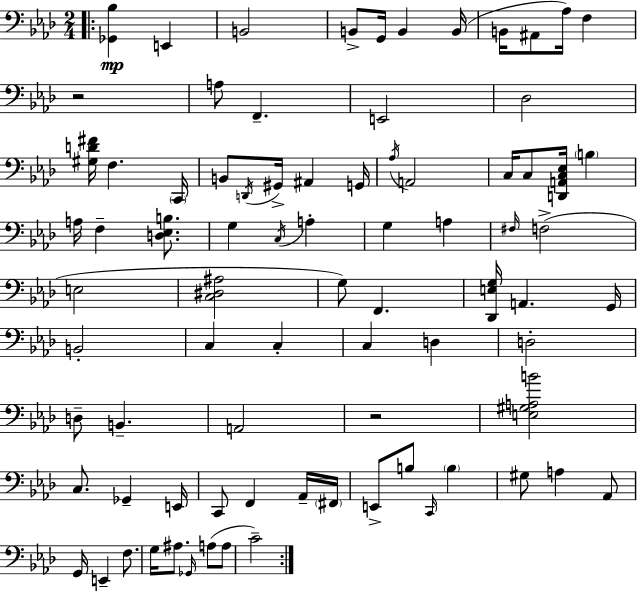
X:1
T:
M:2/4
L:1/8
K:Ab clef=bass
|: !mp![_G,,B,]2 =E,,2 | =B,,4 | !accent!=B,, G,,/2 =B,,2 (=B,,/2 | =B,,/2 ^A,, _A,/2) F,2 |
z4 | =A, !tenuto!F,,3 | =E,,4 | D,4 |
[^G,=D^F]/2 =F,3 C,,/2 | =B,, {/=D,,/2} !accent!^G,,/2 ^A,,2 =G,,/2 | {/A,/2} =A,,4 | C,/2 C, [=D,,=A,,C,E,]/2 =B,2 |
=A,/2 !tenuto!F,2 [=D,E,=B,]3/2 | G,2 {/C,/2} .=A,2 | G,2 =A,2 | {^F,/2} (!accent!=F,4 |
=E,4 | [C,^D,^A,]4 | G,) F,,3 | [D,,=E,G,]/2 =A,,3 G,,/2 |
.=B,,4 | C,2 .C,2 | C,2 =D,2 | .=D,4 |
!tenuto!=D, !tenuto!=B,,3 | =A,,4 | z4 | [=E,^G,=A,=B]4 |
C,3/2 !tenuto!_G,,2 =E,,/2 | C,, F,,2 !tenuto!A,,/2 ^F,,/2 | !accent!=E,, =B, {C,,/2} =B,2 | ^G, =A,2 _A,, |
G,,/2 !tenuto!=E,,2 F,3/2 | G,/2 ^A,3/2 {_G,,/2} (=A, =A, | !tenuto!C4) :|